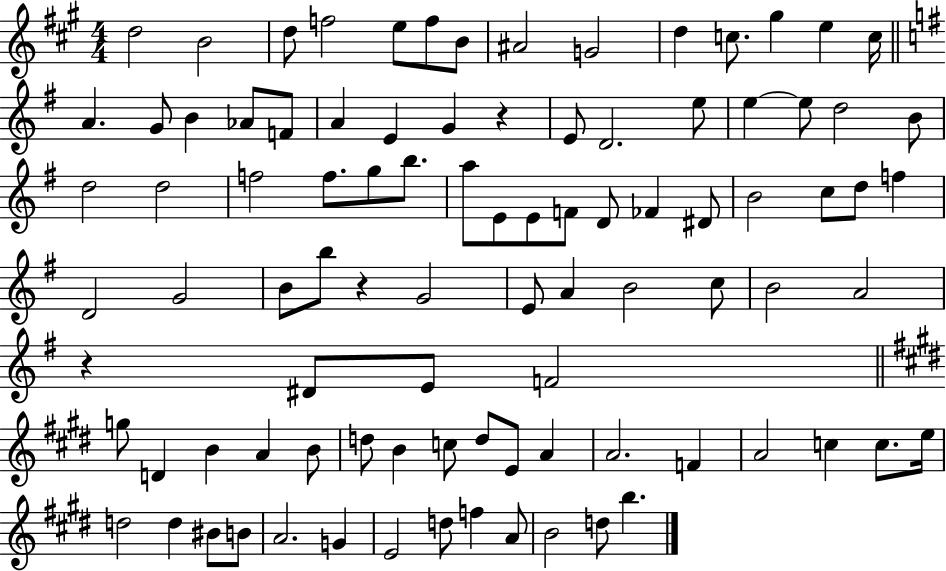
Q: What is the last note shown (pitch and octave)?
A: B5